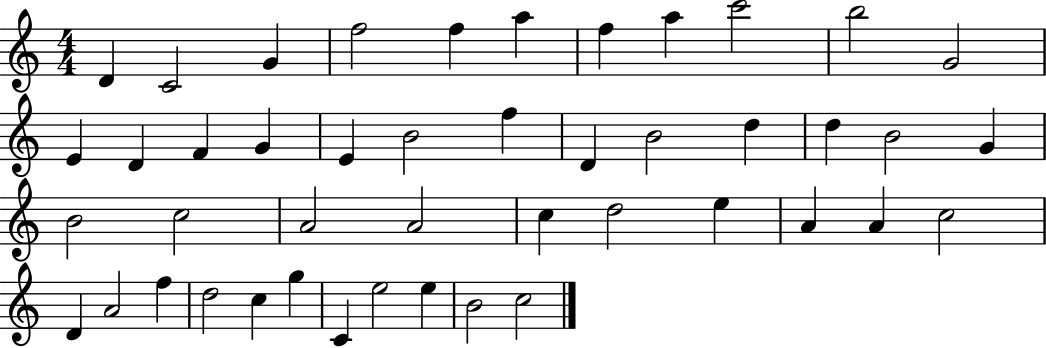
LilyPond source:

{
  \clef treble
  \numericTimeSignature
  \time 4/4
  \key c \major
  d'4 c'2 g'4 | f''2 f''4 a''4 | f''4 a''4 c'''2 | b''2 g'2 | \break e'4 d'4 f'4 g'4 | e'4 b'2 f''4 | d'4 b'2 d''4 | d''4 b'2 g'4 | \break b'2 c''2 | a'2 a'2 | c''4 d''2 e''4 | a'4 a'4 c''2 | \break d'4 a'2 f''4 | d''2 c''4 g''4 | c'4 e''2 e''4 | b'2 c''2 | \break \bar "|."
}